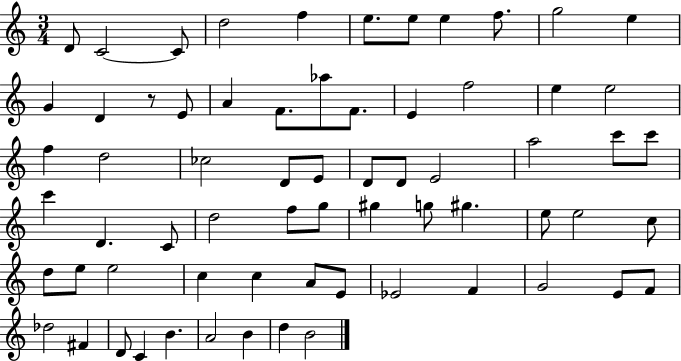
D4/e C4/h C4/e D5/h F5/q E5/e. E5/e E5/q F5/e. G5/h E5/q G4/q D4/q R/e E4/e A4/q F4/e. Ab5/e F4/e. E4/q F5/h E5/q E5/h F5/q D5/h Cb5/h D4/e E4/e D4/e D4/e E4/h A5/h C6/e C6/e C6/q D4/q. C4/e D5/h F5/e G5/e G#5/q G5/e G#5/q. E5/e E5/h C5/e D5/e E5/e E5/h C5/q C5/q A4/e E4/e Eb4/h F4/q G4/h E4/e F4/e Db5/h F#4/q D4/e C4/q B4/q. A4/h B4/q D5/q B4/h